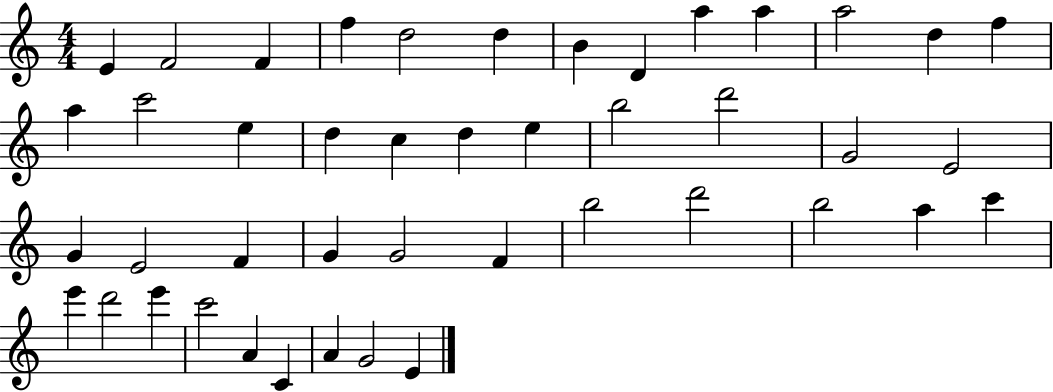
X:1
T:
M:4/4
L:1/8
K:C
E2 F4 F2 | f2 d4 d2 | B2 D2 a2 a2 | a4 d2 f2 |
a2 c'4 e2 | d2 c2 d2 e2 | b4 d'4 | G4 E4 |
G2 E4 F2 | G2 G4 F2 | b4 d'4 | b4 a2 c'2 |
e'2 d'4 e'2 | c'4 A2 C2 | A2 G4 E2 |]